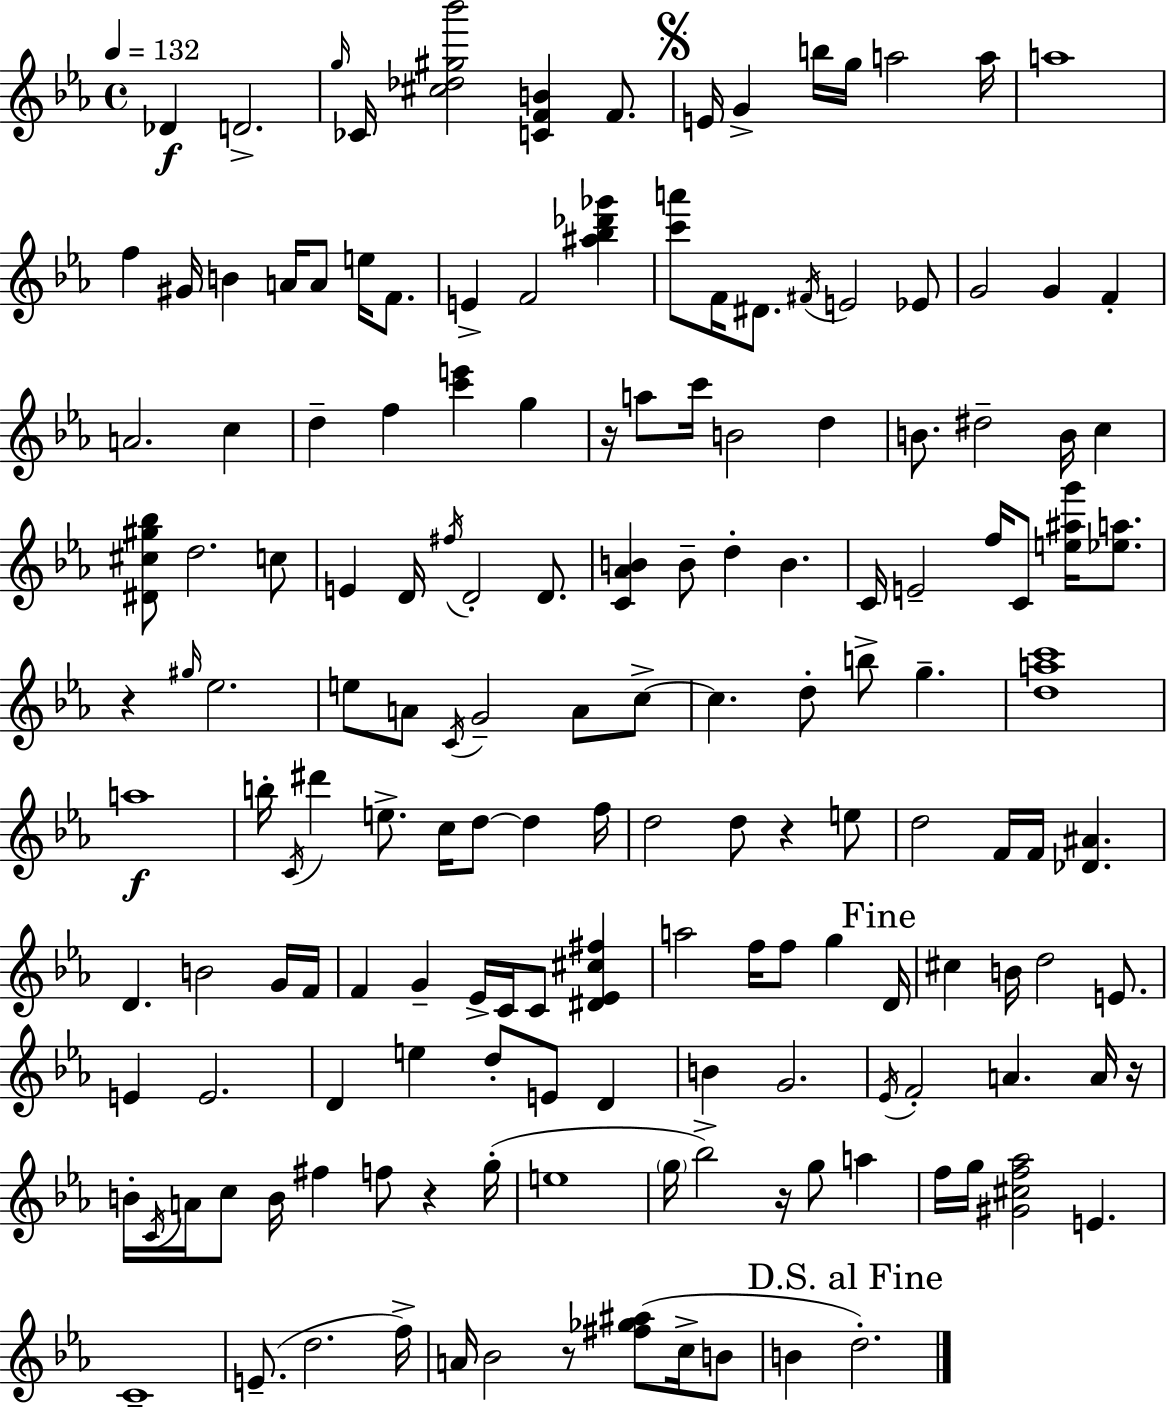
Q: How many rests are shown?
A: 7